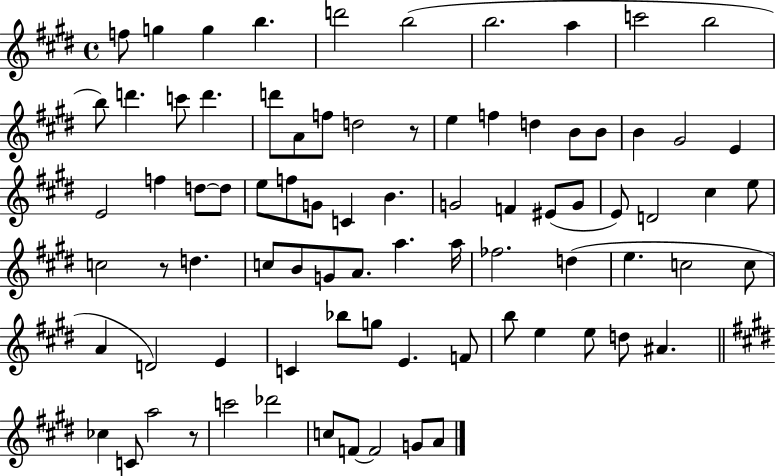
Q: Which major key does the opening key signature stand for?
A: E major